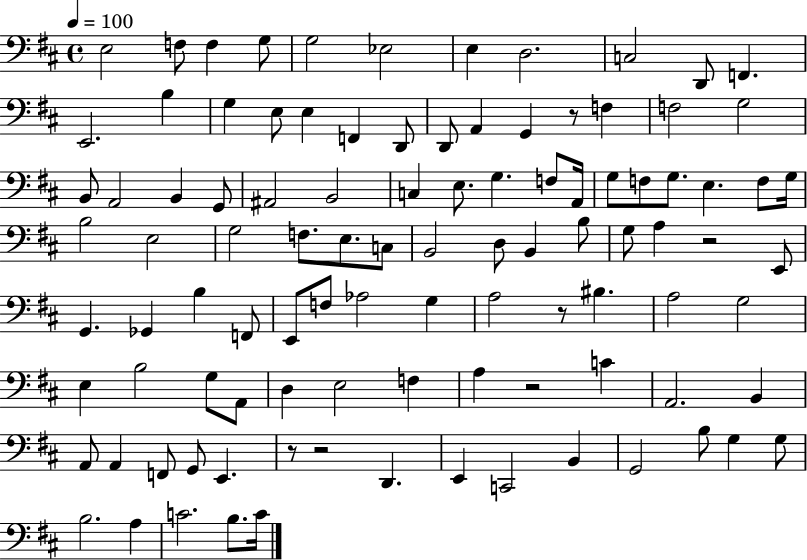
X:1
T:
M:C
L:1/8
Q:1/4=100
K:D clef=bass
E,4 =F, =F,2 G, | G,4 _E,4 | E,2 D,6 | =C,4 D,, =F,,3 |
E,,6 B,2 | G,2 E, E,2 =F,,2 D,, | D,, A,,2 G,,2 z =F,2 | =F,4 G,4 |
B,, A,,4 B,,2 G,, | ^A,,4 B,,4 | =C,2 E,3/2 G,3 =F, A,,/2 | G, =F, G,3/2 E,3 =F, G,/2 |
B,4 E,4 | G,4 =F,3/2 E,3/2 =C, | B,,4 D, B,,2 B, | G, A,2 z4 E,, |
G,,3 _G,,2 B,2 =F,, | E,, =F, _A,4 G,2 | A,4 z ^B,3 | A,4 G,4 |
E,2 B,4 G, A,, | D,2 E,4 =F,2 | A,2 z4 =C2 | A,,6 B,,2 |
A,, A,,2 =F,, G,, E,,3 | z z4 D,,3 | E,,2 =C,,4 B,,2 | G,,4 B, G,2 G, |
B,6 A,2 | =C6 B,3/2 =C/2 |]